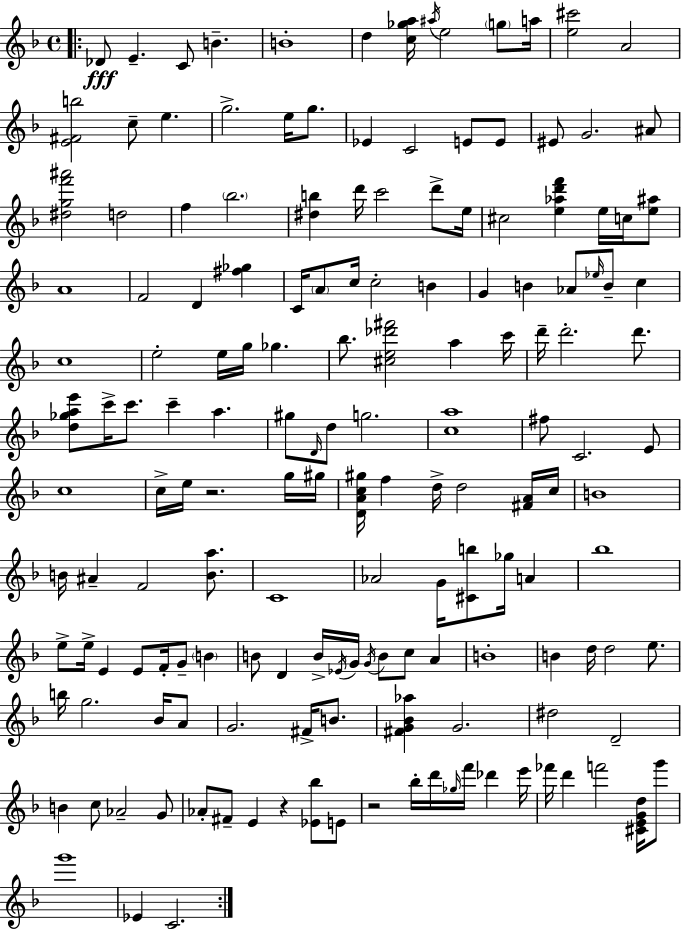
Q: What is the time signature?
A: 4/4